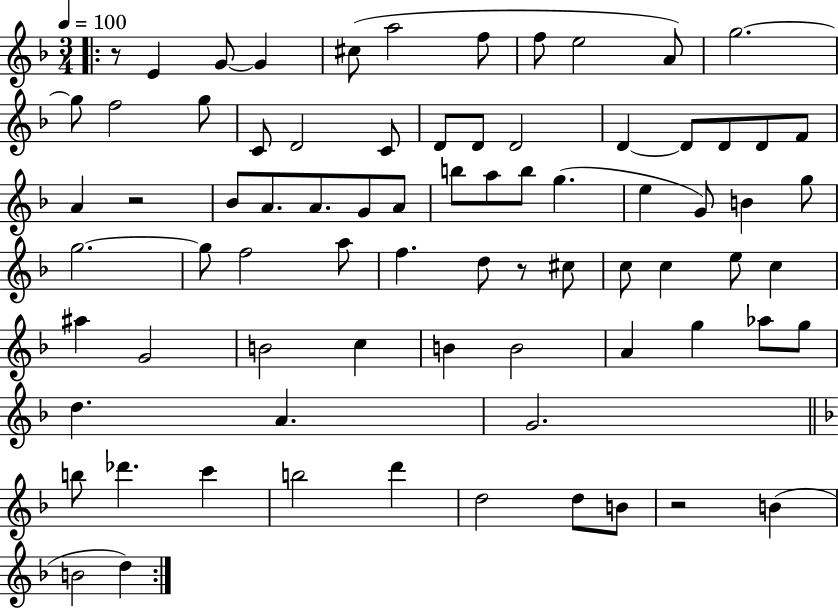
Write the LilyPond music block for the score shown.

{
  \clef treble
  \numericTimeSignature
  \time 3/4
  \key f \major
  \tempo 4 = 100
  \repeat volta 2 { \bar ".|:" r8 e'4 g'8~ g'4 | cis''8( a''2 f''8 | f''8 e''2 a'8) | g''2.~ | \break g''8 f''2 g''8 | c'8 d'2 c'8 | d'8 d'8 d'2 | d'4~ d'8 d'8 d'8 f'8 | \break a'4 r2 | bes'8 a'8. a'8. g'8 a'8 | b''8 a''8 b''8 g''4.( | e''4 g'8) b'4 g''8 | \break g''2.~ | g''8 f''2 a''8 | f''4. d''8 r8 cis''8 | c''8 c''4 e''8 c''4 | \break ais''4 g'2 | b'2 c''4 | b'4 b'2 | a'4 g''4 aes''8 g''8 | \break d''4. a'4. | g'2. | \bar "||" \break \key f \major b''8 des'''4. c'''4 | b''2 d'''4 | d''2 d''8 b'8 | r2 b'4( | \break b'2 d''4) | }
}